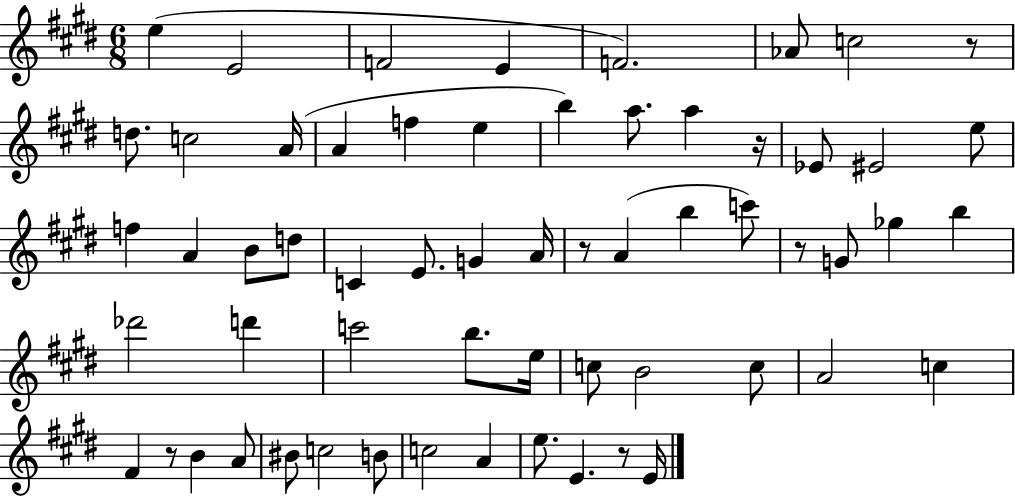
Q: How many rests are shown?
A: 6